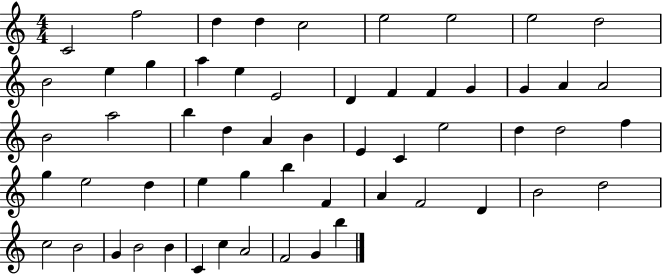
{
  \clef treble
  \numericTimeSignature
  \time 4/4
  \key c \major
  c'2 f''2 | d''4 d''4 c''2 | e''2 e''2 | e''2 d''2 | \break b'2 e''4 g''4 | a''4 e''4 e'2 | d'4 f'4 f'4 g'4 | g'4 a'4 a'2 | \break b'2 a''2 | b''4 d''4 a'4 b'4 | e'4 c'4 e''2 | d''4 d''2 f''4 | \break g''4 e''2 d''4 | e''4 g''4 b''4 f'4 | a'4 f'2 d'4 | b'2 d''2 | \break c''2 b'2 | g'4 b'2 b'4 | c'4 c''4 a'2 | f'2 g'4 b''4 | \break \bar "|."
}